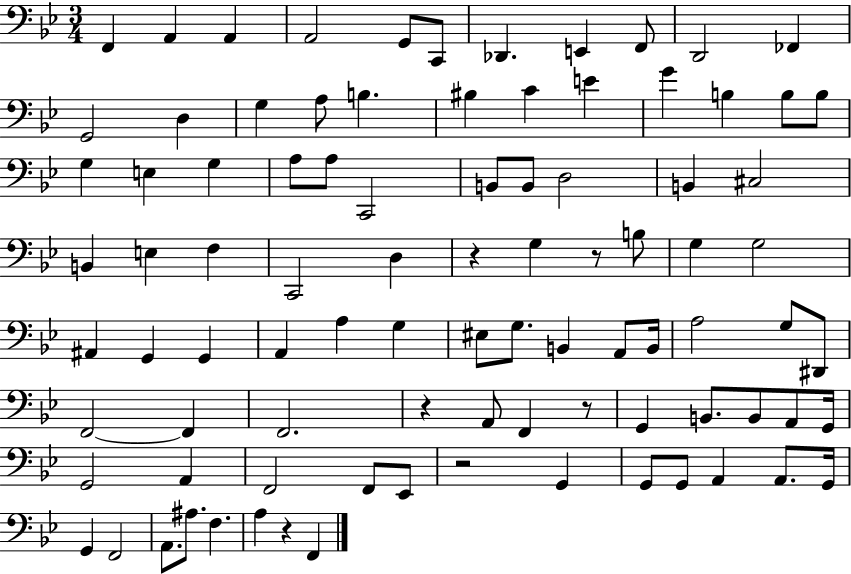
{
  \clef bass
  \numericTimeSignature
  \time 3/4
  \key bes \major
  f,4 a,4 a,4 | a,2 g,8 c,8 | des,4. e,4 f,8 | d,2 fes,4 | \break g,2 d4 | g4 a8 b4. | bis4 c'4 e'4 | g'4 b4 b8 b8 | \break g4 e4 g4 | a8 a8 c,2 | b,8 b,8 d2 | b,4 cis2 | \break b,4 e4 f4 | c,2 d4 | r4 g4 r8 b8 | g4 g2 | \break ais,4 g,4 g,4 | a,4 a4 g4 | eis8 g8. b,4 a,8 b,16 | a2 g8 dis,8 | \break f,2~ f,4 | f,2. | r4 a,8 f,4 r8 | g,4 b,8. b,8 a,8 g,16 | \break g,2 a,4 | f,2 f,8 ees,8 | r2 g,4 | g,8 g,8 a,4 a,8. g,16 | \break g,4 f,2 | a,8. ais8. f4. | a4 r4 f,4 | \bar "|."
}